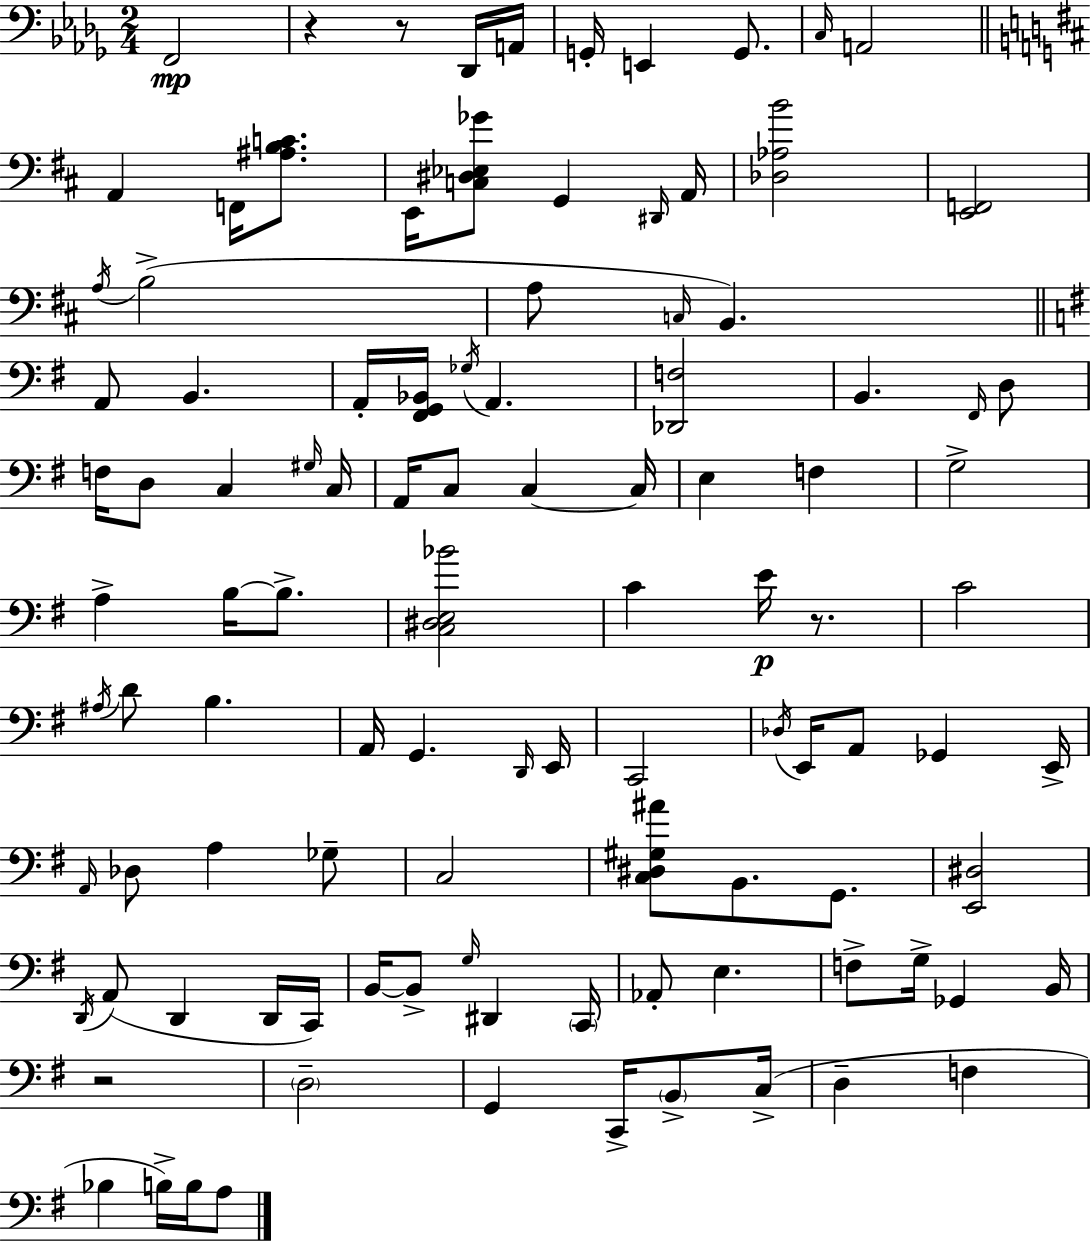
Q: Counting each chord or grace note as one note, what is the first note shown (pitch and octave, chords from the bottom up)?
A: F2